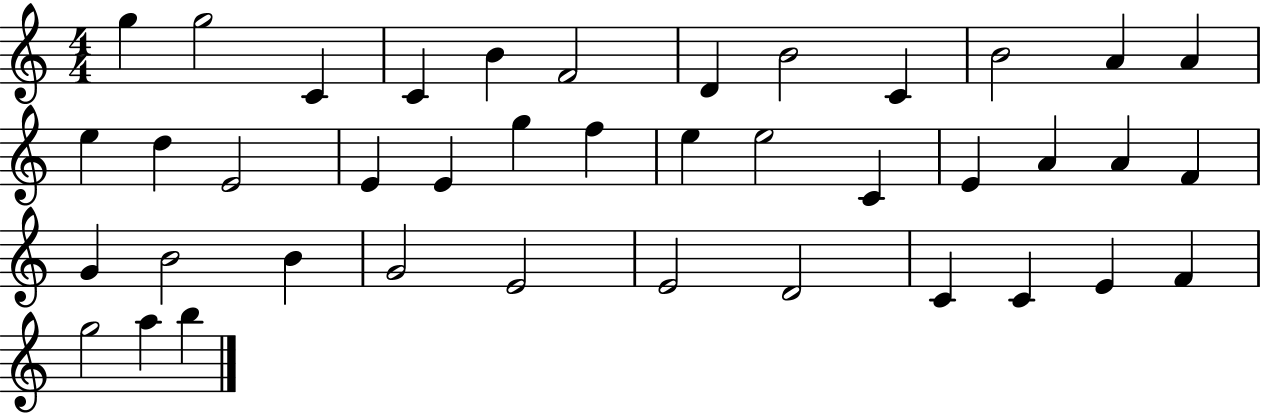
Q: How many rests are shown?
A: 0